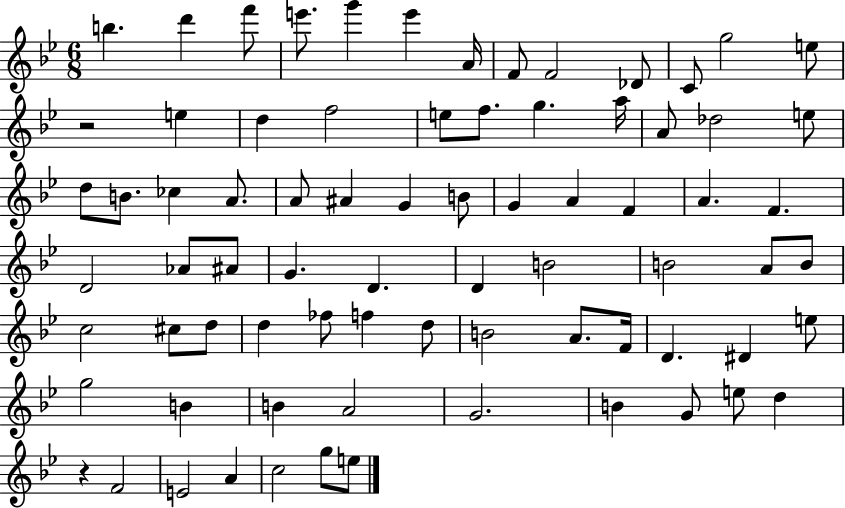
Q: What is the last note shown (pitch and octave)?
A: E5